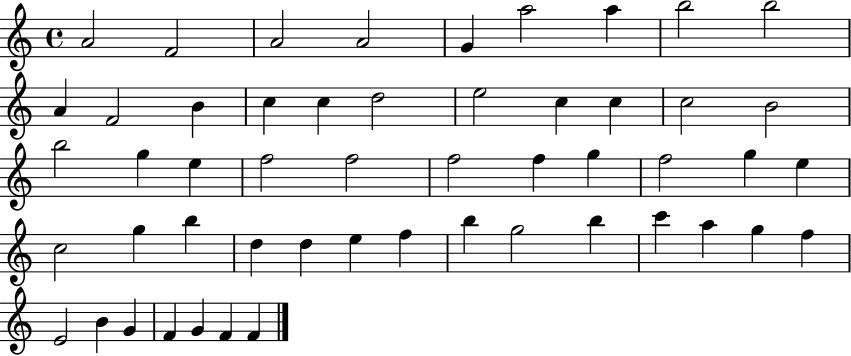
{
  \clef treble
  \time 4/4
  \defaultTimeSignature
  \key c \major
  a'2 f'2 | a'2 a'2 | g'4 a''2 a''4 | b''2 b''2 | \break a'4 f'2 b'4 | c''4 c''4 d''2 | e''2 c''4 c''4 | c''2 b'2 | \break b''2 g''4 e''4 | f''2 f''2 | f''2 f''4 g''4 | f''2 g''4 e''4 | \break c''2 g''4 b''4 | d''4 d''4 e''4 f''4 | b''4 g''2 b''4 | c'''4 a''4 g''4 f''4 | \break e'2 b'4 g'4 | f'4 g'4 f'4 f'4 | \bar "|."
}